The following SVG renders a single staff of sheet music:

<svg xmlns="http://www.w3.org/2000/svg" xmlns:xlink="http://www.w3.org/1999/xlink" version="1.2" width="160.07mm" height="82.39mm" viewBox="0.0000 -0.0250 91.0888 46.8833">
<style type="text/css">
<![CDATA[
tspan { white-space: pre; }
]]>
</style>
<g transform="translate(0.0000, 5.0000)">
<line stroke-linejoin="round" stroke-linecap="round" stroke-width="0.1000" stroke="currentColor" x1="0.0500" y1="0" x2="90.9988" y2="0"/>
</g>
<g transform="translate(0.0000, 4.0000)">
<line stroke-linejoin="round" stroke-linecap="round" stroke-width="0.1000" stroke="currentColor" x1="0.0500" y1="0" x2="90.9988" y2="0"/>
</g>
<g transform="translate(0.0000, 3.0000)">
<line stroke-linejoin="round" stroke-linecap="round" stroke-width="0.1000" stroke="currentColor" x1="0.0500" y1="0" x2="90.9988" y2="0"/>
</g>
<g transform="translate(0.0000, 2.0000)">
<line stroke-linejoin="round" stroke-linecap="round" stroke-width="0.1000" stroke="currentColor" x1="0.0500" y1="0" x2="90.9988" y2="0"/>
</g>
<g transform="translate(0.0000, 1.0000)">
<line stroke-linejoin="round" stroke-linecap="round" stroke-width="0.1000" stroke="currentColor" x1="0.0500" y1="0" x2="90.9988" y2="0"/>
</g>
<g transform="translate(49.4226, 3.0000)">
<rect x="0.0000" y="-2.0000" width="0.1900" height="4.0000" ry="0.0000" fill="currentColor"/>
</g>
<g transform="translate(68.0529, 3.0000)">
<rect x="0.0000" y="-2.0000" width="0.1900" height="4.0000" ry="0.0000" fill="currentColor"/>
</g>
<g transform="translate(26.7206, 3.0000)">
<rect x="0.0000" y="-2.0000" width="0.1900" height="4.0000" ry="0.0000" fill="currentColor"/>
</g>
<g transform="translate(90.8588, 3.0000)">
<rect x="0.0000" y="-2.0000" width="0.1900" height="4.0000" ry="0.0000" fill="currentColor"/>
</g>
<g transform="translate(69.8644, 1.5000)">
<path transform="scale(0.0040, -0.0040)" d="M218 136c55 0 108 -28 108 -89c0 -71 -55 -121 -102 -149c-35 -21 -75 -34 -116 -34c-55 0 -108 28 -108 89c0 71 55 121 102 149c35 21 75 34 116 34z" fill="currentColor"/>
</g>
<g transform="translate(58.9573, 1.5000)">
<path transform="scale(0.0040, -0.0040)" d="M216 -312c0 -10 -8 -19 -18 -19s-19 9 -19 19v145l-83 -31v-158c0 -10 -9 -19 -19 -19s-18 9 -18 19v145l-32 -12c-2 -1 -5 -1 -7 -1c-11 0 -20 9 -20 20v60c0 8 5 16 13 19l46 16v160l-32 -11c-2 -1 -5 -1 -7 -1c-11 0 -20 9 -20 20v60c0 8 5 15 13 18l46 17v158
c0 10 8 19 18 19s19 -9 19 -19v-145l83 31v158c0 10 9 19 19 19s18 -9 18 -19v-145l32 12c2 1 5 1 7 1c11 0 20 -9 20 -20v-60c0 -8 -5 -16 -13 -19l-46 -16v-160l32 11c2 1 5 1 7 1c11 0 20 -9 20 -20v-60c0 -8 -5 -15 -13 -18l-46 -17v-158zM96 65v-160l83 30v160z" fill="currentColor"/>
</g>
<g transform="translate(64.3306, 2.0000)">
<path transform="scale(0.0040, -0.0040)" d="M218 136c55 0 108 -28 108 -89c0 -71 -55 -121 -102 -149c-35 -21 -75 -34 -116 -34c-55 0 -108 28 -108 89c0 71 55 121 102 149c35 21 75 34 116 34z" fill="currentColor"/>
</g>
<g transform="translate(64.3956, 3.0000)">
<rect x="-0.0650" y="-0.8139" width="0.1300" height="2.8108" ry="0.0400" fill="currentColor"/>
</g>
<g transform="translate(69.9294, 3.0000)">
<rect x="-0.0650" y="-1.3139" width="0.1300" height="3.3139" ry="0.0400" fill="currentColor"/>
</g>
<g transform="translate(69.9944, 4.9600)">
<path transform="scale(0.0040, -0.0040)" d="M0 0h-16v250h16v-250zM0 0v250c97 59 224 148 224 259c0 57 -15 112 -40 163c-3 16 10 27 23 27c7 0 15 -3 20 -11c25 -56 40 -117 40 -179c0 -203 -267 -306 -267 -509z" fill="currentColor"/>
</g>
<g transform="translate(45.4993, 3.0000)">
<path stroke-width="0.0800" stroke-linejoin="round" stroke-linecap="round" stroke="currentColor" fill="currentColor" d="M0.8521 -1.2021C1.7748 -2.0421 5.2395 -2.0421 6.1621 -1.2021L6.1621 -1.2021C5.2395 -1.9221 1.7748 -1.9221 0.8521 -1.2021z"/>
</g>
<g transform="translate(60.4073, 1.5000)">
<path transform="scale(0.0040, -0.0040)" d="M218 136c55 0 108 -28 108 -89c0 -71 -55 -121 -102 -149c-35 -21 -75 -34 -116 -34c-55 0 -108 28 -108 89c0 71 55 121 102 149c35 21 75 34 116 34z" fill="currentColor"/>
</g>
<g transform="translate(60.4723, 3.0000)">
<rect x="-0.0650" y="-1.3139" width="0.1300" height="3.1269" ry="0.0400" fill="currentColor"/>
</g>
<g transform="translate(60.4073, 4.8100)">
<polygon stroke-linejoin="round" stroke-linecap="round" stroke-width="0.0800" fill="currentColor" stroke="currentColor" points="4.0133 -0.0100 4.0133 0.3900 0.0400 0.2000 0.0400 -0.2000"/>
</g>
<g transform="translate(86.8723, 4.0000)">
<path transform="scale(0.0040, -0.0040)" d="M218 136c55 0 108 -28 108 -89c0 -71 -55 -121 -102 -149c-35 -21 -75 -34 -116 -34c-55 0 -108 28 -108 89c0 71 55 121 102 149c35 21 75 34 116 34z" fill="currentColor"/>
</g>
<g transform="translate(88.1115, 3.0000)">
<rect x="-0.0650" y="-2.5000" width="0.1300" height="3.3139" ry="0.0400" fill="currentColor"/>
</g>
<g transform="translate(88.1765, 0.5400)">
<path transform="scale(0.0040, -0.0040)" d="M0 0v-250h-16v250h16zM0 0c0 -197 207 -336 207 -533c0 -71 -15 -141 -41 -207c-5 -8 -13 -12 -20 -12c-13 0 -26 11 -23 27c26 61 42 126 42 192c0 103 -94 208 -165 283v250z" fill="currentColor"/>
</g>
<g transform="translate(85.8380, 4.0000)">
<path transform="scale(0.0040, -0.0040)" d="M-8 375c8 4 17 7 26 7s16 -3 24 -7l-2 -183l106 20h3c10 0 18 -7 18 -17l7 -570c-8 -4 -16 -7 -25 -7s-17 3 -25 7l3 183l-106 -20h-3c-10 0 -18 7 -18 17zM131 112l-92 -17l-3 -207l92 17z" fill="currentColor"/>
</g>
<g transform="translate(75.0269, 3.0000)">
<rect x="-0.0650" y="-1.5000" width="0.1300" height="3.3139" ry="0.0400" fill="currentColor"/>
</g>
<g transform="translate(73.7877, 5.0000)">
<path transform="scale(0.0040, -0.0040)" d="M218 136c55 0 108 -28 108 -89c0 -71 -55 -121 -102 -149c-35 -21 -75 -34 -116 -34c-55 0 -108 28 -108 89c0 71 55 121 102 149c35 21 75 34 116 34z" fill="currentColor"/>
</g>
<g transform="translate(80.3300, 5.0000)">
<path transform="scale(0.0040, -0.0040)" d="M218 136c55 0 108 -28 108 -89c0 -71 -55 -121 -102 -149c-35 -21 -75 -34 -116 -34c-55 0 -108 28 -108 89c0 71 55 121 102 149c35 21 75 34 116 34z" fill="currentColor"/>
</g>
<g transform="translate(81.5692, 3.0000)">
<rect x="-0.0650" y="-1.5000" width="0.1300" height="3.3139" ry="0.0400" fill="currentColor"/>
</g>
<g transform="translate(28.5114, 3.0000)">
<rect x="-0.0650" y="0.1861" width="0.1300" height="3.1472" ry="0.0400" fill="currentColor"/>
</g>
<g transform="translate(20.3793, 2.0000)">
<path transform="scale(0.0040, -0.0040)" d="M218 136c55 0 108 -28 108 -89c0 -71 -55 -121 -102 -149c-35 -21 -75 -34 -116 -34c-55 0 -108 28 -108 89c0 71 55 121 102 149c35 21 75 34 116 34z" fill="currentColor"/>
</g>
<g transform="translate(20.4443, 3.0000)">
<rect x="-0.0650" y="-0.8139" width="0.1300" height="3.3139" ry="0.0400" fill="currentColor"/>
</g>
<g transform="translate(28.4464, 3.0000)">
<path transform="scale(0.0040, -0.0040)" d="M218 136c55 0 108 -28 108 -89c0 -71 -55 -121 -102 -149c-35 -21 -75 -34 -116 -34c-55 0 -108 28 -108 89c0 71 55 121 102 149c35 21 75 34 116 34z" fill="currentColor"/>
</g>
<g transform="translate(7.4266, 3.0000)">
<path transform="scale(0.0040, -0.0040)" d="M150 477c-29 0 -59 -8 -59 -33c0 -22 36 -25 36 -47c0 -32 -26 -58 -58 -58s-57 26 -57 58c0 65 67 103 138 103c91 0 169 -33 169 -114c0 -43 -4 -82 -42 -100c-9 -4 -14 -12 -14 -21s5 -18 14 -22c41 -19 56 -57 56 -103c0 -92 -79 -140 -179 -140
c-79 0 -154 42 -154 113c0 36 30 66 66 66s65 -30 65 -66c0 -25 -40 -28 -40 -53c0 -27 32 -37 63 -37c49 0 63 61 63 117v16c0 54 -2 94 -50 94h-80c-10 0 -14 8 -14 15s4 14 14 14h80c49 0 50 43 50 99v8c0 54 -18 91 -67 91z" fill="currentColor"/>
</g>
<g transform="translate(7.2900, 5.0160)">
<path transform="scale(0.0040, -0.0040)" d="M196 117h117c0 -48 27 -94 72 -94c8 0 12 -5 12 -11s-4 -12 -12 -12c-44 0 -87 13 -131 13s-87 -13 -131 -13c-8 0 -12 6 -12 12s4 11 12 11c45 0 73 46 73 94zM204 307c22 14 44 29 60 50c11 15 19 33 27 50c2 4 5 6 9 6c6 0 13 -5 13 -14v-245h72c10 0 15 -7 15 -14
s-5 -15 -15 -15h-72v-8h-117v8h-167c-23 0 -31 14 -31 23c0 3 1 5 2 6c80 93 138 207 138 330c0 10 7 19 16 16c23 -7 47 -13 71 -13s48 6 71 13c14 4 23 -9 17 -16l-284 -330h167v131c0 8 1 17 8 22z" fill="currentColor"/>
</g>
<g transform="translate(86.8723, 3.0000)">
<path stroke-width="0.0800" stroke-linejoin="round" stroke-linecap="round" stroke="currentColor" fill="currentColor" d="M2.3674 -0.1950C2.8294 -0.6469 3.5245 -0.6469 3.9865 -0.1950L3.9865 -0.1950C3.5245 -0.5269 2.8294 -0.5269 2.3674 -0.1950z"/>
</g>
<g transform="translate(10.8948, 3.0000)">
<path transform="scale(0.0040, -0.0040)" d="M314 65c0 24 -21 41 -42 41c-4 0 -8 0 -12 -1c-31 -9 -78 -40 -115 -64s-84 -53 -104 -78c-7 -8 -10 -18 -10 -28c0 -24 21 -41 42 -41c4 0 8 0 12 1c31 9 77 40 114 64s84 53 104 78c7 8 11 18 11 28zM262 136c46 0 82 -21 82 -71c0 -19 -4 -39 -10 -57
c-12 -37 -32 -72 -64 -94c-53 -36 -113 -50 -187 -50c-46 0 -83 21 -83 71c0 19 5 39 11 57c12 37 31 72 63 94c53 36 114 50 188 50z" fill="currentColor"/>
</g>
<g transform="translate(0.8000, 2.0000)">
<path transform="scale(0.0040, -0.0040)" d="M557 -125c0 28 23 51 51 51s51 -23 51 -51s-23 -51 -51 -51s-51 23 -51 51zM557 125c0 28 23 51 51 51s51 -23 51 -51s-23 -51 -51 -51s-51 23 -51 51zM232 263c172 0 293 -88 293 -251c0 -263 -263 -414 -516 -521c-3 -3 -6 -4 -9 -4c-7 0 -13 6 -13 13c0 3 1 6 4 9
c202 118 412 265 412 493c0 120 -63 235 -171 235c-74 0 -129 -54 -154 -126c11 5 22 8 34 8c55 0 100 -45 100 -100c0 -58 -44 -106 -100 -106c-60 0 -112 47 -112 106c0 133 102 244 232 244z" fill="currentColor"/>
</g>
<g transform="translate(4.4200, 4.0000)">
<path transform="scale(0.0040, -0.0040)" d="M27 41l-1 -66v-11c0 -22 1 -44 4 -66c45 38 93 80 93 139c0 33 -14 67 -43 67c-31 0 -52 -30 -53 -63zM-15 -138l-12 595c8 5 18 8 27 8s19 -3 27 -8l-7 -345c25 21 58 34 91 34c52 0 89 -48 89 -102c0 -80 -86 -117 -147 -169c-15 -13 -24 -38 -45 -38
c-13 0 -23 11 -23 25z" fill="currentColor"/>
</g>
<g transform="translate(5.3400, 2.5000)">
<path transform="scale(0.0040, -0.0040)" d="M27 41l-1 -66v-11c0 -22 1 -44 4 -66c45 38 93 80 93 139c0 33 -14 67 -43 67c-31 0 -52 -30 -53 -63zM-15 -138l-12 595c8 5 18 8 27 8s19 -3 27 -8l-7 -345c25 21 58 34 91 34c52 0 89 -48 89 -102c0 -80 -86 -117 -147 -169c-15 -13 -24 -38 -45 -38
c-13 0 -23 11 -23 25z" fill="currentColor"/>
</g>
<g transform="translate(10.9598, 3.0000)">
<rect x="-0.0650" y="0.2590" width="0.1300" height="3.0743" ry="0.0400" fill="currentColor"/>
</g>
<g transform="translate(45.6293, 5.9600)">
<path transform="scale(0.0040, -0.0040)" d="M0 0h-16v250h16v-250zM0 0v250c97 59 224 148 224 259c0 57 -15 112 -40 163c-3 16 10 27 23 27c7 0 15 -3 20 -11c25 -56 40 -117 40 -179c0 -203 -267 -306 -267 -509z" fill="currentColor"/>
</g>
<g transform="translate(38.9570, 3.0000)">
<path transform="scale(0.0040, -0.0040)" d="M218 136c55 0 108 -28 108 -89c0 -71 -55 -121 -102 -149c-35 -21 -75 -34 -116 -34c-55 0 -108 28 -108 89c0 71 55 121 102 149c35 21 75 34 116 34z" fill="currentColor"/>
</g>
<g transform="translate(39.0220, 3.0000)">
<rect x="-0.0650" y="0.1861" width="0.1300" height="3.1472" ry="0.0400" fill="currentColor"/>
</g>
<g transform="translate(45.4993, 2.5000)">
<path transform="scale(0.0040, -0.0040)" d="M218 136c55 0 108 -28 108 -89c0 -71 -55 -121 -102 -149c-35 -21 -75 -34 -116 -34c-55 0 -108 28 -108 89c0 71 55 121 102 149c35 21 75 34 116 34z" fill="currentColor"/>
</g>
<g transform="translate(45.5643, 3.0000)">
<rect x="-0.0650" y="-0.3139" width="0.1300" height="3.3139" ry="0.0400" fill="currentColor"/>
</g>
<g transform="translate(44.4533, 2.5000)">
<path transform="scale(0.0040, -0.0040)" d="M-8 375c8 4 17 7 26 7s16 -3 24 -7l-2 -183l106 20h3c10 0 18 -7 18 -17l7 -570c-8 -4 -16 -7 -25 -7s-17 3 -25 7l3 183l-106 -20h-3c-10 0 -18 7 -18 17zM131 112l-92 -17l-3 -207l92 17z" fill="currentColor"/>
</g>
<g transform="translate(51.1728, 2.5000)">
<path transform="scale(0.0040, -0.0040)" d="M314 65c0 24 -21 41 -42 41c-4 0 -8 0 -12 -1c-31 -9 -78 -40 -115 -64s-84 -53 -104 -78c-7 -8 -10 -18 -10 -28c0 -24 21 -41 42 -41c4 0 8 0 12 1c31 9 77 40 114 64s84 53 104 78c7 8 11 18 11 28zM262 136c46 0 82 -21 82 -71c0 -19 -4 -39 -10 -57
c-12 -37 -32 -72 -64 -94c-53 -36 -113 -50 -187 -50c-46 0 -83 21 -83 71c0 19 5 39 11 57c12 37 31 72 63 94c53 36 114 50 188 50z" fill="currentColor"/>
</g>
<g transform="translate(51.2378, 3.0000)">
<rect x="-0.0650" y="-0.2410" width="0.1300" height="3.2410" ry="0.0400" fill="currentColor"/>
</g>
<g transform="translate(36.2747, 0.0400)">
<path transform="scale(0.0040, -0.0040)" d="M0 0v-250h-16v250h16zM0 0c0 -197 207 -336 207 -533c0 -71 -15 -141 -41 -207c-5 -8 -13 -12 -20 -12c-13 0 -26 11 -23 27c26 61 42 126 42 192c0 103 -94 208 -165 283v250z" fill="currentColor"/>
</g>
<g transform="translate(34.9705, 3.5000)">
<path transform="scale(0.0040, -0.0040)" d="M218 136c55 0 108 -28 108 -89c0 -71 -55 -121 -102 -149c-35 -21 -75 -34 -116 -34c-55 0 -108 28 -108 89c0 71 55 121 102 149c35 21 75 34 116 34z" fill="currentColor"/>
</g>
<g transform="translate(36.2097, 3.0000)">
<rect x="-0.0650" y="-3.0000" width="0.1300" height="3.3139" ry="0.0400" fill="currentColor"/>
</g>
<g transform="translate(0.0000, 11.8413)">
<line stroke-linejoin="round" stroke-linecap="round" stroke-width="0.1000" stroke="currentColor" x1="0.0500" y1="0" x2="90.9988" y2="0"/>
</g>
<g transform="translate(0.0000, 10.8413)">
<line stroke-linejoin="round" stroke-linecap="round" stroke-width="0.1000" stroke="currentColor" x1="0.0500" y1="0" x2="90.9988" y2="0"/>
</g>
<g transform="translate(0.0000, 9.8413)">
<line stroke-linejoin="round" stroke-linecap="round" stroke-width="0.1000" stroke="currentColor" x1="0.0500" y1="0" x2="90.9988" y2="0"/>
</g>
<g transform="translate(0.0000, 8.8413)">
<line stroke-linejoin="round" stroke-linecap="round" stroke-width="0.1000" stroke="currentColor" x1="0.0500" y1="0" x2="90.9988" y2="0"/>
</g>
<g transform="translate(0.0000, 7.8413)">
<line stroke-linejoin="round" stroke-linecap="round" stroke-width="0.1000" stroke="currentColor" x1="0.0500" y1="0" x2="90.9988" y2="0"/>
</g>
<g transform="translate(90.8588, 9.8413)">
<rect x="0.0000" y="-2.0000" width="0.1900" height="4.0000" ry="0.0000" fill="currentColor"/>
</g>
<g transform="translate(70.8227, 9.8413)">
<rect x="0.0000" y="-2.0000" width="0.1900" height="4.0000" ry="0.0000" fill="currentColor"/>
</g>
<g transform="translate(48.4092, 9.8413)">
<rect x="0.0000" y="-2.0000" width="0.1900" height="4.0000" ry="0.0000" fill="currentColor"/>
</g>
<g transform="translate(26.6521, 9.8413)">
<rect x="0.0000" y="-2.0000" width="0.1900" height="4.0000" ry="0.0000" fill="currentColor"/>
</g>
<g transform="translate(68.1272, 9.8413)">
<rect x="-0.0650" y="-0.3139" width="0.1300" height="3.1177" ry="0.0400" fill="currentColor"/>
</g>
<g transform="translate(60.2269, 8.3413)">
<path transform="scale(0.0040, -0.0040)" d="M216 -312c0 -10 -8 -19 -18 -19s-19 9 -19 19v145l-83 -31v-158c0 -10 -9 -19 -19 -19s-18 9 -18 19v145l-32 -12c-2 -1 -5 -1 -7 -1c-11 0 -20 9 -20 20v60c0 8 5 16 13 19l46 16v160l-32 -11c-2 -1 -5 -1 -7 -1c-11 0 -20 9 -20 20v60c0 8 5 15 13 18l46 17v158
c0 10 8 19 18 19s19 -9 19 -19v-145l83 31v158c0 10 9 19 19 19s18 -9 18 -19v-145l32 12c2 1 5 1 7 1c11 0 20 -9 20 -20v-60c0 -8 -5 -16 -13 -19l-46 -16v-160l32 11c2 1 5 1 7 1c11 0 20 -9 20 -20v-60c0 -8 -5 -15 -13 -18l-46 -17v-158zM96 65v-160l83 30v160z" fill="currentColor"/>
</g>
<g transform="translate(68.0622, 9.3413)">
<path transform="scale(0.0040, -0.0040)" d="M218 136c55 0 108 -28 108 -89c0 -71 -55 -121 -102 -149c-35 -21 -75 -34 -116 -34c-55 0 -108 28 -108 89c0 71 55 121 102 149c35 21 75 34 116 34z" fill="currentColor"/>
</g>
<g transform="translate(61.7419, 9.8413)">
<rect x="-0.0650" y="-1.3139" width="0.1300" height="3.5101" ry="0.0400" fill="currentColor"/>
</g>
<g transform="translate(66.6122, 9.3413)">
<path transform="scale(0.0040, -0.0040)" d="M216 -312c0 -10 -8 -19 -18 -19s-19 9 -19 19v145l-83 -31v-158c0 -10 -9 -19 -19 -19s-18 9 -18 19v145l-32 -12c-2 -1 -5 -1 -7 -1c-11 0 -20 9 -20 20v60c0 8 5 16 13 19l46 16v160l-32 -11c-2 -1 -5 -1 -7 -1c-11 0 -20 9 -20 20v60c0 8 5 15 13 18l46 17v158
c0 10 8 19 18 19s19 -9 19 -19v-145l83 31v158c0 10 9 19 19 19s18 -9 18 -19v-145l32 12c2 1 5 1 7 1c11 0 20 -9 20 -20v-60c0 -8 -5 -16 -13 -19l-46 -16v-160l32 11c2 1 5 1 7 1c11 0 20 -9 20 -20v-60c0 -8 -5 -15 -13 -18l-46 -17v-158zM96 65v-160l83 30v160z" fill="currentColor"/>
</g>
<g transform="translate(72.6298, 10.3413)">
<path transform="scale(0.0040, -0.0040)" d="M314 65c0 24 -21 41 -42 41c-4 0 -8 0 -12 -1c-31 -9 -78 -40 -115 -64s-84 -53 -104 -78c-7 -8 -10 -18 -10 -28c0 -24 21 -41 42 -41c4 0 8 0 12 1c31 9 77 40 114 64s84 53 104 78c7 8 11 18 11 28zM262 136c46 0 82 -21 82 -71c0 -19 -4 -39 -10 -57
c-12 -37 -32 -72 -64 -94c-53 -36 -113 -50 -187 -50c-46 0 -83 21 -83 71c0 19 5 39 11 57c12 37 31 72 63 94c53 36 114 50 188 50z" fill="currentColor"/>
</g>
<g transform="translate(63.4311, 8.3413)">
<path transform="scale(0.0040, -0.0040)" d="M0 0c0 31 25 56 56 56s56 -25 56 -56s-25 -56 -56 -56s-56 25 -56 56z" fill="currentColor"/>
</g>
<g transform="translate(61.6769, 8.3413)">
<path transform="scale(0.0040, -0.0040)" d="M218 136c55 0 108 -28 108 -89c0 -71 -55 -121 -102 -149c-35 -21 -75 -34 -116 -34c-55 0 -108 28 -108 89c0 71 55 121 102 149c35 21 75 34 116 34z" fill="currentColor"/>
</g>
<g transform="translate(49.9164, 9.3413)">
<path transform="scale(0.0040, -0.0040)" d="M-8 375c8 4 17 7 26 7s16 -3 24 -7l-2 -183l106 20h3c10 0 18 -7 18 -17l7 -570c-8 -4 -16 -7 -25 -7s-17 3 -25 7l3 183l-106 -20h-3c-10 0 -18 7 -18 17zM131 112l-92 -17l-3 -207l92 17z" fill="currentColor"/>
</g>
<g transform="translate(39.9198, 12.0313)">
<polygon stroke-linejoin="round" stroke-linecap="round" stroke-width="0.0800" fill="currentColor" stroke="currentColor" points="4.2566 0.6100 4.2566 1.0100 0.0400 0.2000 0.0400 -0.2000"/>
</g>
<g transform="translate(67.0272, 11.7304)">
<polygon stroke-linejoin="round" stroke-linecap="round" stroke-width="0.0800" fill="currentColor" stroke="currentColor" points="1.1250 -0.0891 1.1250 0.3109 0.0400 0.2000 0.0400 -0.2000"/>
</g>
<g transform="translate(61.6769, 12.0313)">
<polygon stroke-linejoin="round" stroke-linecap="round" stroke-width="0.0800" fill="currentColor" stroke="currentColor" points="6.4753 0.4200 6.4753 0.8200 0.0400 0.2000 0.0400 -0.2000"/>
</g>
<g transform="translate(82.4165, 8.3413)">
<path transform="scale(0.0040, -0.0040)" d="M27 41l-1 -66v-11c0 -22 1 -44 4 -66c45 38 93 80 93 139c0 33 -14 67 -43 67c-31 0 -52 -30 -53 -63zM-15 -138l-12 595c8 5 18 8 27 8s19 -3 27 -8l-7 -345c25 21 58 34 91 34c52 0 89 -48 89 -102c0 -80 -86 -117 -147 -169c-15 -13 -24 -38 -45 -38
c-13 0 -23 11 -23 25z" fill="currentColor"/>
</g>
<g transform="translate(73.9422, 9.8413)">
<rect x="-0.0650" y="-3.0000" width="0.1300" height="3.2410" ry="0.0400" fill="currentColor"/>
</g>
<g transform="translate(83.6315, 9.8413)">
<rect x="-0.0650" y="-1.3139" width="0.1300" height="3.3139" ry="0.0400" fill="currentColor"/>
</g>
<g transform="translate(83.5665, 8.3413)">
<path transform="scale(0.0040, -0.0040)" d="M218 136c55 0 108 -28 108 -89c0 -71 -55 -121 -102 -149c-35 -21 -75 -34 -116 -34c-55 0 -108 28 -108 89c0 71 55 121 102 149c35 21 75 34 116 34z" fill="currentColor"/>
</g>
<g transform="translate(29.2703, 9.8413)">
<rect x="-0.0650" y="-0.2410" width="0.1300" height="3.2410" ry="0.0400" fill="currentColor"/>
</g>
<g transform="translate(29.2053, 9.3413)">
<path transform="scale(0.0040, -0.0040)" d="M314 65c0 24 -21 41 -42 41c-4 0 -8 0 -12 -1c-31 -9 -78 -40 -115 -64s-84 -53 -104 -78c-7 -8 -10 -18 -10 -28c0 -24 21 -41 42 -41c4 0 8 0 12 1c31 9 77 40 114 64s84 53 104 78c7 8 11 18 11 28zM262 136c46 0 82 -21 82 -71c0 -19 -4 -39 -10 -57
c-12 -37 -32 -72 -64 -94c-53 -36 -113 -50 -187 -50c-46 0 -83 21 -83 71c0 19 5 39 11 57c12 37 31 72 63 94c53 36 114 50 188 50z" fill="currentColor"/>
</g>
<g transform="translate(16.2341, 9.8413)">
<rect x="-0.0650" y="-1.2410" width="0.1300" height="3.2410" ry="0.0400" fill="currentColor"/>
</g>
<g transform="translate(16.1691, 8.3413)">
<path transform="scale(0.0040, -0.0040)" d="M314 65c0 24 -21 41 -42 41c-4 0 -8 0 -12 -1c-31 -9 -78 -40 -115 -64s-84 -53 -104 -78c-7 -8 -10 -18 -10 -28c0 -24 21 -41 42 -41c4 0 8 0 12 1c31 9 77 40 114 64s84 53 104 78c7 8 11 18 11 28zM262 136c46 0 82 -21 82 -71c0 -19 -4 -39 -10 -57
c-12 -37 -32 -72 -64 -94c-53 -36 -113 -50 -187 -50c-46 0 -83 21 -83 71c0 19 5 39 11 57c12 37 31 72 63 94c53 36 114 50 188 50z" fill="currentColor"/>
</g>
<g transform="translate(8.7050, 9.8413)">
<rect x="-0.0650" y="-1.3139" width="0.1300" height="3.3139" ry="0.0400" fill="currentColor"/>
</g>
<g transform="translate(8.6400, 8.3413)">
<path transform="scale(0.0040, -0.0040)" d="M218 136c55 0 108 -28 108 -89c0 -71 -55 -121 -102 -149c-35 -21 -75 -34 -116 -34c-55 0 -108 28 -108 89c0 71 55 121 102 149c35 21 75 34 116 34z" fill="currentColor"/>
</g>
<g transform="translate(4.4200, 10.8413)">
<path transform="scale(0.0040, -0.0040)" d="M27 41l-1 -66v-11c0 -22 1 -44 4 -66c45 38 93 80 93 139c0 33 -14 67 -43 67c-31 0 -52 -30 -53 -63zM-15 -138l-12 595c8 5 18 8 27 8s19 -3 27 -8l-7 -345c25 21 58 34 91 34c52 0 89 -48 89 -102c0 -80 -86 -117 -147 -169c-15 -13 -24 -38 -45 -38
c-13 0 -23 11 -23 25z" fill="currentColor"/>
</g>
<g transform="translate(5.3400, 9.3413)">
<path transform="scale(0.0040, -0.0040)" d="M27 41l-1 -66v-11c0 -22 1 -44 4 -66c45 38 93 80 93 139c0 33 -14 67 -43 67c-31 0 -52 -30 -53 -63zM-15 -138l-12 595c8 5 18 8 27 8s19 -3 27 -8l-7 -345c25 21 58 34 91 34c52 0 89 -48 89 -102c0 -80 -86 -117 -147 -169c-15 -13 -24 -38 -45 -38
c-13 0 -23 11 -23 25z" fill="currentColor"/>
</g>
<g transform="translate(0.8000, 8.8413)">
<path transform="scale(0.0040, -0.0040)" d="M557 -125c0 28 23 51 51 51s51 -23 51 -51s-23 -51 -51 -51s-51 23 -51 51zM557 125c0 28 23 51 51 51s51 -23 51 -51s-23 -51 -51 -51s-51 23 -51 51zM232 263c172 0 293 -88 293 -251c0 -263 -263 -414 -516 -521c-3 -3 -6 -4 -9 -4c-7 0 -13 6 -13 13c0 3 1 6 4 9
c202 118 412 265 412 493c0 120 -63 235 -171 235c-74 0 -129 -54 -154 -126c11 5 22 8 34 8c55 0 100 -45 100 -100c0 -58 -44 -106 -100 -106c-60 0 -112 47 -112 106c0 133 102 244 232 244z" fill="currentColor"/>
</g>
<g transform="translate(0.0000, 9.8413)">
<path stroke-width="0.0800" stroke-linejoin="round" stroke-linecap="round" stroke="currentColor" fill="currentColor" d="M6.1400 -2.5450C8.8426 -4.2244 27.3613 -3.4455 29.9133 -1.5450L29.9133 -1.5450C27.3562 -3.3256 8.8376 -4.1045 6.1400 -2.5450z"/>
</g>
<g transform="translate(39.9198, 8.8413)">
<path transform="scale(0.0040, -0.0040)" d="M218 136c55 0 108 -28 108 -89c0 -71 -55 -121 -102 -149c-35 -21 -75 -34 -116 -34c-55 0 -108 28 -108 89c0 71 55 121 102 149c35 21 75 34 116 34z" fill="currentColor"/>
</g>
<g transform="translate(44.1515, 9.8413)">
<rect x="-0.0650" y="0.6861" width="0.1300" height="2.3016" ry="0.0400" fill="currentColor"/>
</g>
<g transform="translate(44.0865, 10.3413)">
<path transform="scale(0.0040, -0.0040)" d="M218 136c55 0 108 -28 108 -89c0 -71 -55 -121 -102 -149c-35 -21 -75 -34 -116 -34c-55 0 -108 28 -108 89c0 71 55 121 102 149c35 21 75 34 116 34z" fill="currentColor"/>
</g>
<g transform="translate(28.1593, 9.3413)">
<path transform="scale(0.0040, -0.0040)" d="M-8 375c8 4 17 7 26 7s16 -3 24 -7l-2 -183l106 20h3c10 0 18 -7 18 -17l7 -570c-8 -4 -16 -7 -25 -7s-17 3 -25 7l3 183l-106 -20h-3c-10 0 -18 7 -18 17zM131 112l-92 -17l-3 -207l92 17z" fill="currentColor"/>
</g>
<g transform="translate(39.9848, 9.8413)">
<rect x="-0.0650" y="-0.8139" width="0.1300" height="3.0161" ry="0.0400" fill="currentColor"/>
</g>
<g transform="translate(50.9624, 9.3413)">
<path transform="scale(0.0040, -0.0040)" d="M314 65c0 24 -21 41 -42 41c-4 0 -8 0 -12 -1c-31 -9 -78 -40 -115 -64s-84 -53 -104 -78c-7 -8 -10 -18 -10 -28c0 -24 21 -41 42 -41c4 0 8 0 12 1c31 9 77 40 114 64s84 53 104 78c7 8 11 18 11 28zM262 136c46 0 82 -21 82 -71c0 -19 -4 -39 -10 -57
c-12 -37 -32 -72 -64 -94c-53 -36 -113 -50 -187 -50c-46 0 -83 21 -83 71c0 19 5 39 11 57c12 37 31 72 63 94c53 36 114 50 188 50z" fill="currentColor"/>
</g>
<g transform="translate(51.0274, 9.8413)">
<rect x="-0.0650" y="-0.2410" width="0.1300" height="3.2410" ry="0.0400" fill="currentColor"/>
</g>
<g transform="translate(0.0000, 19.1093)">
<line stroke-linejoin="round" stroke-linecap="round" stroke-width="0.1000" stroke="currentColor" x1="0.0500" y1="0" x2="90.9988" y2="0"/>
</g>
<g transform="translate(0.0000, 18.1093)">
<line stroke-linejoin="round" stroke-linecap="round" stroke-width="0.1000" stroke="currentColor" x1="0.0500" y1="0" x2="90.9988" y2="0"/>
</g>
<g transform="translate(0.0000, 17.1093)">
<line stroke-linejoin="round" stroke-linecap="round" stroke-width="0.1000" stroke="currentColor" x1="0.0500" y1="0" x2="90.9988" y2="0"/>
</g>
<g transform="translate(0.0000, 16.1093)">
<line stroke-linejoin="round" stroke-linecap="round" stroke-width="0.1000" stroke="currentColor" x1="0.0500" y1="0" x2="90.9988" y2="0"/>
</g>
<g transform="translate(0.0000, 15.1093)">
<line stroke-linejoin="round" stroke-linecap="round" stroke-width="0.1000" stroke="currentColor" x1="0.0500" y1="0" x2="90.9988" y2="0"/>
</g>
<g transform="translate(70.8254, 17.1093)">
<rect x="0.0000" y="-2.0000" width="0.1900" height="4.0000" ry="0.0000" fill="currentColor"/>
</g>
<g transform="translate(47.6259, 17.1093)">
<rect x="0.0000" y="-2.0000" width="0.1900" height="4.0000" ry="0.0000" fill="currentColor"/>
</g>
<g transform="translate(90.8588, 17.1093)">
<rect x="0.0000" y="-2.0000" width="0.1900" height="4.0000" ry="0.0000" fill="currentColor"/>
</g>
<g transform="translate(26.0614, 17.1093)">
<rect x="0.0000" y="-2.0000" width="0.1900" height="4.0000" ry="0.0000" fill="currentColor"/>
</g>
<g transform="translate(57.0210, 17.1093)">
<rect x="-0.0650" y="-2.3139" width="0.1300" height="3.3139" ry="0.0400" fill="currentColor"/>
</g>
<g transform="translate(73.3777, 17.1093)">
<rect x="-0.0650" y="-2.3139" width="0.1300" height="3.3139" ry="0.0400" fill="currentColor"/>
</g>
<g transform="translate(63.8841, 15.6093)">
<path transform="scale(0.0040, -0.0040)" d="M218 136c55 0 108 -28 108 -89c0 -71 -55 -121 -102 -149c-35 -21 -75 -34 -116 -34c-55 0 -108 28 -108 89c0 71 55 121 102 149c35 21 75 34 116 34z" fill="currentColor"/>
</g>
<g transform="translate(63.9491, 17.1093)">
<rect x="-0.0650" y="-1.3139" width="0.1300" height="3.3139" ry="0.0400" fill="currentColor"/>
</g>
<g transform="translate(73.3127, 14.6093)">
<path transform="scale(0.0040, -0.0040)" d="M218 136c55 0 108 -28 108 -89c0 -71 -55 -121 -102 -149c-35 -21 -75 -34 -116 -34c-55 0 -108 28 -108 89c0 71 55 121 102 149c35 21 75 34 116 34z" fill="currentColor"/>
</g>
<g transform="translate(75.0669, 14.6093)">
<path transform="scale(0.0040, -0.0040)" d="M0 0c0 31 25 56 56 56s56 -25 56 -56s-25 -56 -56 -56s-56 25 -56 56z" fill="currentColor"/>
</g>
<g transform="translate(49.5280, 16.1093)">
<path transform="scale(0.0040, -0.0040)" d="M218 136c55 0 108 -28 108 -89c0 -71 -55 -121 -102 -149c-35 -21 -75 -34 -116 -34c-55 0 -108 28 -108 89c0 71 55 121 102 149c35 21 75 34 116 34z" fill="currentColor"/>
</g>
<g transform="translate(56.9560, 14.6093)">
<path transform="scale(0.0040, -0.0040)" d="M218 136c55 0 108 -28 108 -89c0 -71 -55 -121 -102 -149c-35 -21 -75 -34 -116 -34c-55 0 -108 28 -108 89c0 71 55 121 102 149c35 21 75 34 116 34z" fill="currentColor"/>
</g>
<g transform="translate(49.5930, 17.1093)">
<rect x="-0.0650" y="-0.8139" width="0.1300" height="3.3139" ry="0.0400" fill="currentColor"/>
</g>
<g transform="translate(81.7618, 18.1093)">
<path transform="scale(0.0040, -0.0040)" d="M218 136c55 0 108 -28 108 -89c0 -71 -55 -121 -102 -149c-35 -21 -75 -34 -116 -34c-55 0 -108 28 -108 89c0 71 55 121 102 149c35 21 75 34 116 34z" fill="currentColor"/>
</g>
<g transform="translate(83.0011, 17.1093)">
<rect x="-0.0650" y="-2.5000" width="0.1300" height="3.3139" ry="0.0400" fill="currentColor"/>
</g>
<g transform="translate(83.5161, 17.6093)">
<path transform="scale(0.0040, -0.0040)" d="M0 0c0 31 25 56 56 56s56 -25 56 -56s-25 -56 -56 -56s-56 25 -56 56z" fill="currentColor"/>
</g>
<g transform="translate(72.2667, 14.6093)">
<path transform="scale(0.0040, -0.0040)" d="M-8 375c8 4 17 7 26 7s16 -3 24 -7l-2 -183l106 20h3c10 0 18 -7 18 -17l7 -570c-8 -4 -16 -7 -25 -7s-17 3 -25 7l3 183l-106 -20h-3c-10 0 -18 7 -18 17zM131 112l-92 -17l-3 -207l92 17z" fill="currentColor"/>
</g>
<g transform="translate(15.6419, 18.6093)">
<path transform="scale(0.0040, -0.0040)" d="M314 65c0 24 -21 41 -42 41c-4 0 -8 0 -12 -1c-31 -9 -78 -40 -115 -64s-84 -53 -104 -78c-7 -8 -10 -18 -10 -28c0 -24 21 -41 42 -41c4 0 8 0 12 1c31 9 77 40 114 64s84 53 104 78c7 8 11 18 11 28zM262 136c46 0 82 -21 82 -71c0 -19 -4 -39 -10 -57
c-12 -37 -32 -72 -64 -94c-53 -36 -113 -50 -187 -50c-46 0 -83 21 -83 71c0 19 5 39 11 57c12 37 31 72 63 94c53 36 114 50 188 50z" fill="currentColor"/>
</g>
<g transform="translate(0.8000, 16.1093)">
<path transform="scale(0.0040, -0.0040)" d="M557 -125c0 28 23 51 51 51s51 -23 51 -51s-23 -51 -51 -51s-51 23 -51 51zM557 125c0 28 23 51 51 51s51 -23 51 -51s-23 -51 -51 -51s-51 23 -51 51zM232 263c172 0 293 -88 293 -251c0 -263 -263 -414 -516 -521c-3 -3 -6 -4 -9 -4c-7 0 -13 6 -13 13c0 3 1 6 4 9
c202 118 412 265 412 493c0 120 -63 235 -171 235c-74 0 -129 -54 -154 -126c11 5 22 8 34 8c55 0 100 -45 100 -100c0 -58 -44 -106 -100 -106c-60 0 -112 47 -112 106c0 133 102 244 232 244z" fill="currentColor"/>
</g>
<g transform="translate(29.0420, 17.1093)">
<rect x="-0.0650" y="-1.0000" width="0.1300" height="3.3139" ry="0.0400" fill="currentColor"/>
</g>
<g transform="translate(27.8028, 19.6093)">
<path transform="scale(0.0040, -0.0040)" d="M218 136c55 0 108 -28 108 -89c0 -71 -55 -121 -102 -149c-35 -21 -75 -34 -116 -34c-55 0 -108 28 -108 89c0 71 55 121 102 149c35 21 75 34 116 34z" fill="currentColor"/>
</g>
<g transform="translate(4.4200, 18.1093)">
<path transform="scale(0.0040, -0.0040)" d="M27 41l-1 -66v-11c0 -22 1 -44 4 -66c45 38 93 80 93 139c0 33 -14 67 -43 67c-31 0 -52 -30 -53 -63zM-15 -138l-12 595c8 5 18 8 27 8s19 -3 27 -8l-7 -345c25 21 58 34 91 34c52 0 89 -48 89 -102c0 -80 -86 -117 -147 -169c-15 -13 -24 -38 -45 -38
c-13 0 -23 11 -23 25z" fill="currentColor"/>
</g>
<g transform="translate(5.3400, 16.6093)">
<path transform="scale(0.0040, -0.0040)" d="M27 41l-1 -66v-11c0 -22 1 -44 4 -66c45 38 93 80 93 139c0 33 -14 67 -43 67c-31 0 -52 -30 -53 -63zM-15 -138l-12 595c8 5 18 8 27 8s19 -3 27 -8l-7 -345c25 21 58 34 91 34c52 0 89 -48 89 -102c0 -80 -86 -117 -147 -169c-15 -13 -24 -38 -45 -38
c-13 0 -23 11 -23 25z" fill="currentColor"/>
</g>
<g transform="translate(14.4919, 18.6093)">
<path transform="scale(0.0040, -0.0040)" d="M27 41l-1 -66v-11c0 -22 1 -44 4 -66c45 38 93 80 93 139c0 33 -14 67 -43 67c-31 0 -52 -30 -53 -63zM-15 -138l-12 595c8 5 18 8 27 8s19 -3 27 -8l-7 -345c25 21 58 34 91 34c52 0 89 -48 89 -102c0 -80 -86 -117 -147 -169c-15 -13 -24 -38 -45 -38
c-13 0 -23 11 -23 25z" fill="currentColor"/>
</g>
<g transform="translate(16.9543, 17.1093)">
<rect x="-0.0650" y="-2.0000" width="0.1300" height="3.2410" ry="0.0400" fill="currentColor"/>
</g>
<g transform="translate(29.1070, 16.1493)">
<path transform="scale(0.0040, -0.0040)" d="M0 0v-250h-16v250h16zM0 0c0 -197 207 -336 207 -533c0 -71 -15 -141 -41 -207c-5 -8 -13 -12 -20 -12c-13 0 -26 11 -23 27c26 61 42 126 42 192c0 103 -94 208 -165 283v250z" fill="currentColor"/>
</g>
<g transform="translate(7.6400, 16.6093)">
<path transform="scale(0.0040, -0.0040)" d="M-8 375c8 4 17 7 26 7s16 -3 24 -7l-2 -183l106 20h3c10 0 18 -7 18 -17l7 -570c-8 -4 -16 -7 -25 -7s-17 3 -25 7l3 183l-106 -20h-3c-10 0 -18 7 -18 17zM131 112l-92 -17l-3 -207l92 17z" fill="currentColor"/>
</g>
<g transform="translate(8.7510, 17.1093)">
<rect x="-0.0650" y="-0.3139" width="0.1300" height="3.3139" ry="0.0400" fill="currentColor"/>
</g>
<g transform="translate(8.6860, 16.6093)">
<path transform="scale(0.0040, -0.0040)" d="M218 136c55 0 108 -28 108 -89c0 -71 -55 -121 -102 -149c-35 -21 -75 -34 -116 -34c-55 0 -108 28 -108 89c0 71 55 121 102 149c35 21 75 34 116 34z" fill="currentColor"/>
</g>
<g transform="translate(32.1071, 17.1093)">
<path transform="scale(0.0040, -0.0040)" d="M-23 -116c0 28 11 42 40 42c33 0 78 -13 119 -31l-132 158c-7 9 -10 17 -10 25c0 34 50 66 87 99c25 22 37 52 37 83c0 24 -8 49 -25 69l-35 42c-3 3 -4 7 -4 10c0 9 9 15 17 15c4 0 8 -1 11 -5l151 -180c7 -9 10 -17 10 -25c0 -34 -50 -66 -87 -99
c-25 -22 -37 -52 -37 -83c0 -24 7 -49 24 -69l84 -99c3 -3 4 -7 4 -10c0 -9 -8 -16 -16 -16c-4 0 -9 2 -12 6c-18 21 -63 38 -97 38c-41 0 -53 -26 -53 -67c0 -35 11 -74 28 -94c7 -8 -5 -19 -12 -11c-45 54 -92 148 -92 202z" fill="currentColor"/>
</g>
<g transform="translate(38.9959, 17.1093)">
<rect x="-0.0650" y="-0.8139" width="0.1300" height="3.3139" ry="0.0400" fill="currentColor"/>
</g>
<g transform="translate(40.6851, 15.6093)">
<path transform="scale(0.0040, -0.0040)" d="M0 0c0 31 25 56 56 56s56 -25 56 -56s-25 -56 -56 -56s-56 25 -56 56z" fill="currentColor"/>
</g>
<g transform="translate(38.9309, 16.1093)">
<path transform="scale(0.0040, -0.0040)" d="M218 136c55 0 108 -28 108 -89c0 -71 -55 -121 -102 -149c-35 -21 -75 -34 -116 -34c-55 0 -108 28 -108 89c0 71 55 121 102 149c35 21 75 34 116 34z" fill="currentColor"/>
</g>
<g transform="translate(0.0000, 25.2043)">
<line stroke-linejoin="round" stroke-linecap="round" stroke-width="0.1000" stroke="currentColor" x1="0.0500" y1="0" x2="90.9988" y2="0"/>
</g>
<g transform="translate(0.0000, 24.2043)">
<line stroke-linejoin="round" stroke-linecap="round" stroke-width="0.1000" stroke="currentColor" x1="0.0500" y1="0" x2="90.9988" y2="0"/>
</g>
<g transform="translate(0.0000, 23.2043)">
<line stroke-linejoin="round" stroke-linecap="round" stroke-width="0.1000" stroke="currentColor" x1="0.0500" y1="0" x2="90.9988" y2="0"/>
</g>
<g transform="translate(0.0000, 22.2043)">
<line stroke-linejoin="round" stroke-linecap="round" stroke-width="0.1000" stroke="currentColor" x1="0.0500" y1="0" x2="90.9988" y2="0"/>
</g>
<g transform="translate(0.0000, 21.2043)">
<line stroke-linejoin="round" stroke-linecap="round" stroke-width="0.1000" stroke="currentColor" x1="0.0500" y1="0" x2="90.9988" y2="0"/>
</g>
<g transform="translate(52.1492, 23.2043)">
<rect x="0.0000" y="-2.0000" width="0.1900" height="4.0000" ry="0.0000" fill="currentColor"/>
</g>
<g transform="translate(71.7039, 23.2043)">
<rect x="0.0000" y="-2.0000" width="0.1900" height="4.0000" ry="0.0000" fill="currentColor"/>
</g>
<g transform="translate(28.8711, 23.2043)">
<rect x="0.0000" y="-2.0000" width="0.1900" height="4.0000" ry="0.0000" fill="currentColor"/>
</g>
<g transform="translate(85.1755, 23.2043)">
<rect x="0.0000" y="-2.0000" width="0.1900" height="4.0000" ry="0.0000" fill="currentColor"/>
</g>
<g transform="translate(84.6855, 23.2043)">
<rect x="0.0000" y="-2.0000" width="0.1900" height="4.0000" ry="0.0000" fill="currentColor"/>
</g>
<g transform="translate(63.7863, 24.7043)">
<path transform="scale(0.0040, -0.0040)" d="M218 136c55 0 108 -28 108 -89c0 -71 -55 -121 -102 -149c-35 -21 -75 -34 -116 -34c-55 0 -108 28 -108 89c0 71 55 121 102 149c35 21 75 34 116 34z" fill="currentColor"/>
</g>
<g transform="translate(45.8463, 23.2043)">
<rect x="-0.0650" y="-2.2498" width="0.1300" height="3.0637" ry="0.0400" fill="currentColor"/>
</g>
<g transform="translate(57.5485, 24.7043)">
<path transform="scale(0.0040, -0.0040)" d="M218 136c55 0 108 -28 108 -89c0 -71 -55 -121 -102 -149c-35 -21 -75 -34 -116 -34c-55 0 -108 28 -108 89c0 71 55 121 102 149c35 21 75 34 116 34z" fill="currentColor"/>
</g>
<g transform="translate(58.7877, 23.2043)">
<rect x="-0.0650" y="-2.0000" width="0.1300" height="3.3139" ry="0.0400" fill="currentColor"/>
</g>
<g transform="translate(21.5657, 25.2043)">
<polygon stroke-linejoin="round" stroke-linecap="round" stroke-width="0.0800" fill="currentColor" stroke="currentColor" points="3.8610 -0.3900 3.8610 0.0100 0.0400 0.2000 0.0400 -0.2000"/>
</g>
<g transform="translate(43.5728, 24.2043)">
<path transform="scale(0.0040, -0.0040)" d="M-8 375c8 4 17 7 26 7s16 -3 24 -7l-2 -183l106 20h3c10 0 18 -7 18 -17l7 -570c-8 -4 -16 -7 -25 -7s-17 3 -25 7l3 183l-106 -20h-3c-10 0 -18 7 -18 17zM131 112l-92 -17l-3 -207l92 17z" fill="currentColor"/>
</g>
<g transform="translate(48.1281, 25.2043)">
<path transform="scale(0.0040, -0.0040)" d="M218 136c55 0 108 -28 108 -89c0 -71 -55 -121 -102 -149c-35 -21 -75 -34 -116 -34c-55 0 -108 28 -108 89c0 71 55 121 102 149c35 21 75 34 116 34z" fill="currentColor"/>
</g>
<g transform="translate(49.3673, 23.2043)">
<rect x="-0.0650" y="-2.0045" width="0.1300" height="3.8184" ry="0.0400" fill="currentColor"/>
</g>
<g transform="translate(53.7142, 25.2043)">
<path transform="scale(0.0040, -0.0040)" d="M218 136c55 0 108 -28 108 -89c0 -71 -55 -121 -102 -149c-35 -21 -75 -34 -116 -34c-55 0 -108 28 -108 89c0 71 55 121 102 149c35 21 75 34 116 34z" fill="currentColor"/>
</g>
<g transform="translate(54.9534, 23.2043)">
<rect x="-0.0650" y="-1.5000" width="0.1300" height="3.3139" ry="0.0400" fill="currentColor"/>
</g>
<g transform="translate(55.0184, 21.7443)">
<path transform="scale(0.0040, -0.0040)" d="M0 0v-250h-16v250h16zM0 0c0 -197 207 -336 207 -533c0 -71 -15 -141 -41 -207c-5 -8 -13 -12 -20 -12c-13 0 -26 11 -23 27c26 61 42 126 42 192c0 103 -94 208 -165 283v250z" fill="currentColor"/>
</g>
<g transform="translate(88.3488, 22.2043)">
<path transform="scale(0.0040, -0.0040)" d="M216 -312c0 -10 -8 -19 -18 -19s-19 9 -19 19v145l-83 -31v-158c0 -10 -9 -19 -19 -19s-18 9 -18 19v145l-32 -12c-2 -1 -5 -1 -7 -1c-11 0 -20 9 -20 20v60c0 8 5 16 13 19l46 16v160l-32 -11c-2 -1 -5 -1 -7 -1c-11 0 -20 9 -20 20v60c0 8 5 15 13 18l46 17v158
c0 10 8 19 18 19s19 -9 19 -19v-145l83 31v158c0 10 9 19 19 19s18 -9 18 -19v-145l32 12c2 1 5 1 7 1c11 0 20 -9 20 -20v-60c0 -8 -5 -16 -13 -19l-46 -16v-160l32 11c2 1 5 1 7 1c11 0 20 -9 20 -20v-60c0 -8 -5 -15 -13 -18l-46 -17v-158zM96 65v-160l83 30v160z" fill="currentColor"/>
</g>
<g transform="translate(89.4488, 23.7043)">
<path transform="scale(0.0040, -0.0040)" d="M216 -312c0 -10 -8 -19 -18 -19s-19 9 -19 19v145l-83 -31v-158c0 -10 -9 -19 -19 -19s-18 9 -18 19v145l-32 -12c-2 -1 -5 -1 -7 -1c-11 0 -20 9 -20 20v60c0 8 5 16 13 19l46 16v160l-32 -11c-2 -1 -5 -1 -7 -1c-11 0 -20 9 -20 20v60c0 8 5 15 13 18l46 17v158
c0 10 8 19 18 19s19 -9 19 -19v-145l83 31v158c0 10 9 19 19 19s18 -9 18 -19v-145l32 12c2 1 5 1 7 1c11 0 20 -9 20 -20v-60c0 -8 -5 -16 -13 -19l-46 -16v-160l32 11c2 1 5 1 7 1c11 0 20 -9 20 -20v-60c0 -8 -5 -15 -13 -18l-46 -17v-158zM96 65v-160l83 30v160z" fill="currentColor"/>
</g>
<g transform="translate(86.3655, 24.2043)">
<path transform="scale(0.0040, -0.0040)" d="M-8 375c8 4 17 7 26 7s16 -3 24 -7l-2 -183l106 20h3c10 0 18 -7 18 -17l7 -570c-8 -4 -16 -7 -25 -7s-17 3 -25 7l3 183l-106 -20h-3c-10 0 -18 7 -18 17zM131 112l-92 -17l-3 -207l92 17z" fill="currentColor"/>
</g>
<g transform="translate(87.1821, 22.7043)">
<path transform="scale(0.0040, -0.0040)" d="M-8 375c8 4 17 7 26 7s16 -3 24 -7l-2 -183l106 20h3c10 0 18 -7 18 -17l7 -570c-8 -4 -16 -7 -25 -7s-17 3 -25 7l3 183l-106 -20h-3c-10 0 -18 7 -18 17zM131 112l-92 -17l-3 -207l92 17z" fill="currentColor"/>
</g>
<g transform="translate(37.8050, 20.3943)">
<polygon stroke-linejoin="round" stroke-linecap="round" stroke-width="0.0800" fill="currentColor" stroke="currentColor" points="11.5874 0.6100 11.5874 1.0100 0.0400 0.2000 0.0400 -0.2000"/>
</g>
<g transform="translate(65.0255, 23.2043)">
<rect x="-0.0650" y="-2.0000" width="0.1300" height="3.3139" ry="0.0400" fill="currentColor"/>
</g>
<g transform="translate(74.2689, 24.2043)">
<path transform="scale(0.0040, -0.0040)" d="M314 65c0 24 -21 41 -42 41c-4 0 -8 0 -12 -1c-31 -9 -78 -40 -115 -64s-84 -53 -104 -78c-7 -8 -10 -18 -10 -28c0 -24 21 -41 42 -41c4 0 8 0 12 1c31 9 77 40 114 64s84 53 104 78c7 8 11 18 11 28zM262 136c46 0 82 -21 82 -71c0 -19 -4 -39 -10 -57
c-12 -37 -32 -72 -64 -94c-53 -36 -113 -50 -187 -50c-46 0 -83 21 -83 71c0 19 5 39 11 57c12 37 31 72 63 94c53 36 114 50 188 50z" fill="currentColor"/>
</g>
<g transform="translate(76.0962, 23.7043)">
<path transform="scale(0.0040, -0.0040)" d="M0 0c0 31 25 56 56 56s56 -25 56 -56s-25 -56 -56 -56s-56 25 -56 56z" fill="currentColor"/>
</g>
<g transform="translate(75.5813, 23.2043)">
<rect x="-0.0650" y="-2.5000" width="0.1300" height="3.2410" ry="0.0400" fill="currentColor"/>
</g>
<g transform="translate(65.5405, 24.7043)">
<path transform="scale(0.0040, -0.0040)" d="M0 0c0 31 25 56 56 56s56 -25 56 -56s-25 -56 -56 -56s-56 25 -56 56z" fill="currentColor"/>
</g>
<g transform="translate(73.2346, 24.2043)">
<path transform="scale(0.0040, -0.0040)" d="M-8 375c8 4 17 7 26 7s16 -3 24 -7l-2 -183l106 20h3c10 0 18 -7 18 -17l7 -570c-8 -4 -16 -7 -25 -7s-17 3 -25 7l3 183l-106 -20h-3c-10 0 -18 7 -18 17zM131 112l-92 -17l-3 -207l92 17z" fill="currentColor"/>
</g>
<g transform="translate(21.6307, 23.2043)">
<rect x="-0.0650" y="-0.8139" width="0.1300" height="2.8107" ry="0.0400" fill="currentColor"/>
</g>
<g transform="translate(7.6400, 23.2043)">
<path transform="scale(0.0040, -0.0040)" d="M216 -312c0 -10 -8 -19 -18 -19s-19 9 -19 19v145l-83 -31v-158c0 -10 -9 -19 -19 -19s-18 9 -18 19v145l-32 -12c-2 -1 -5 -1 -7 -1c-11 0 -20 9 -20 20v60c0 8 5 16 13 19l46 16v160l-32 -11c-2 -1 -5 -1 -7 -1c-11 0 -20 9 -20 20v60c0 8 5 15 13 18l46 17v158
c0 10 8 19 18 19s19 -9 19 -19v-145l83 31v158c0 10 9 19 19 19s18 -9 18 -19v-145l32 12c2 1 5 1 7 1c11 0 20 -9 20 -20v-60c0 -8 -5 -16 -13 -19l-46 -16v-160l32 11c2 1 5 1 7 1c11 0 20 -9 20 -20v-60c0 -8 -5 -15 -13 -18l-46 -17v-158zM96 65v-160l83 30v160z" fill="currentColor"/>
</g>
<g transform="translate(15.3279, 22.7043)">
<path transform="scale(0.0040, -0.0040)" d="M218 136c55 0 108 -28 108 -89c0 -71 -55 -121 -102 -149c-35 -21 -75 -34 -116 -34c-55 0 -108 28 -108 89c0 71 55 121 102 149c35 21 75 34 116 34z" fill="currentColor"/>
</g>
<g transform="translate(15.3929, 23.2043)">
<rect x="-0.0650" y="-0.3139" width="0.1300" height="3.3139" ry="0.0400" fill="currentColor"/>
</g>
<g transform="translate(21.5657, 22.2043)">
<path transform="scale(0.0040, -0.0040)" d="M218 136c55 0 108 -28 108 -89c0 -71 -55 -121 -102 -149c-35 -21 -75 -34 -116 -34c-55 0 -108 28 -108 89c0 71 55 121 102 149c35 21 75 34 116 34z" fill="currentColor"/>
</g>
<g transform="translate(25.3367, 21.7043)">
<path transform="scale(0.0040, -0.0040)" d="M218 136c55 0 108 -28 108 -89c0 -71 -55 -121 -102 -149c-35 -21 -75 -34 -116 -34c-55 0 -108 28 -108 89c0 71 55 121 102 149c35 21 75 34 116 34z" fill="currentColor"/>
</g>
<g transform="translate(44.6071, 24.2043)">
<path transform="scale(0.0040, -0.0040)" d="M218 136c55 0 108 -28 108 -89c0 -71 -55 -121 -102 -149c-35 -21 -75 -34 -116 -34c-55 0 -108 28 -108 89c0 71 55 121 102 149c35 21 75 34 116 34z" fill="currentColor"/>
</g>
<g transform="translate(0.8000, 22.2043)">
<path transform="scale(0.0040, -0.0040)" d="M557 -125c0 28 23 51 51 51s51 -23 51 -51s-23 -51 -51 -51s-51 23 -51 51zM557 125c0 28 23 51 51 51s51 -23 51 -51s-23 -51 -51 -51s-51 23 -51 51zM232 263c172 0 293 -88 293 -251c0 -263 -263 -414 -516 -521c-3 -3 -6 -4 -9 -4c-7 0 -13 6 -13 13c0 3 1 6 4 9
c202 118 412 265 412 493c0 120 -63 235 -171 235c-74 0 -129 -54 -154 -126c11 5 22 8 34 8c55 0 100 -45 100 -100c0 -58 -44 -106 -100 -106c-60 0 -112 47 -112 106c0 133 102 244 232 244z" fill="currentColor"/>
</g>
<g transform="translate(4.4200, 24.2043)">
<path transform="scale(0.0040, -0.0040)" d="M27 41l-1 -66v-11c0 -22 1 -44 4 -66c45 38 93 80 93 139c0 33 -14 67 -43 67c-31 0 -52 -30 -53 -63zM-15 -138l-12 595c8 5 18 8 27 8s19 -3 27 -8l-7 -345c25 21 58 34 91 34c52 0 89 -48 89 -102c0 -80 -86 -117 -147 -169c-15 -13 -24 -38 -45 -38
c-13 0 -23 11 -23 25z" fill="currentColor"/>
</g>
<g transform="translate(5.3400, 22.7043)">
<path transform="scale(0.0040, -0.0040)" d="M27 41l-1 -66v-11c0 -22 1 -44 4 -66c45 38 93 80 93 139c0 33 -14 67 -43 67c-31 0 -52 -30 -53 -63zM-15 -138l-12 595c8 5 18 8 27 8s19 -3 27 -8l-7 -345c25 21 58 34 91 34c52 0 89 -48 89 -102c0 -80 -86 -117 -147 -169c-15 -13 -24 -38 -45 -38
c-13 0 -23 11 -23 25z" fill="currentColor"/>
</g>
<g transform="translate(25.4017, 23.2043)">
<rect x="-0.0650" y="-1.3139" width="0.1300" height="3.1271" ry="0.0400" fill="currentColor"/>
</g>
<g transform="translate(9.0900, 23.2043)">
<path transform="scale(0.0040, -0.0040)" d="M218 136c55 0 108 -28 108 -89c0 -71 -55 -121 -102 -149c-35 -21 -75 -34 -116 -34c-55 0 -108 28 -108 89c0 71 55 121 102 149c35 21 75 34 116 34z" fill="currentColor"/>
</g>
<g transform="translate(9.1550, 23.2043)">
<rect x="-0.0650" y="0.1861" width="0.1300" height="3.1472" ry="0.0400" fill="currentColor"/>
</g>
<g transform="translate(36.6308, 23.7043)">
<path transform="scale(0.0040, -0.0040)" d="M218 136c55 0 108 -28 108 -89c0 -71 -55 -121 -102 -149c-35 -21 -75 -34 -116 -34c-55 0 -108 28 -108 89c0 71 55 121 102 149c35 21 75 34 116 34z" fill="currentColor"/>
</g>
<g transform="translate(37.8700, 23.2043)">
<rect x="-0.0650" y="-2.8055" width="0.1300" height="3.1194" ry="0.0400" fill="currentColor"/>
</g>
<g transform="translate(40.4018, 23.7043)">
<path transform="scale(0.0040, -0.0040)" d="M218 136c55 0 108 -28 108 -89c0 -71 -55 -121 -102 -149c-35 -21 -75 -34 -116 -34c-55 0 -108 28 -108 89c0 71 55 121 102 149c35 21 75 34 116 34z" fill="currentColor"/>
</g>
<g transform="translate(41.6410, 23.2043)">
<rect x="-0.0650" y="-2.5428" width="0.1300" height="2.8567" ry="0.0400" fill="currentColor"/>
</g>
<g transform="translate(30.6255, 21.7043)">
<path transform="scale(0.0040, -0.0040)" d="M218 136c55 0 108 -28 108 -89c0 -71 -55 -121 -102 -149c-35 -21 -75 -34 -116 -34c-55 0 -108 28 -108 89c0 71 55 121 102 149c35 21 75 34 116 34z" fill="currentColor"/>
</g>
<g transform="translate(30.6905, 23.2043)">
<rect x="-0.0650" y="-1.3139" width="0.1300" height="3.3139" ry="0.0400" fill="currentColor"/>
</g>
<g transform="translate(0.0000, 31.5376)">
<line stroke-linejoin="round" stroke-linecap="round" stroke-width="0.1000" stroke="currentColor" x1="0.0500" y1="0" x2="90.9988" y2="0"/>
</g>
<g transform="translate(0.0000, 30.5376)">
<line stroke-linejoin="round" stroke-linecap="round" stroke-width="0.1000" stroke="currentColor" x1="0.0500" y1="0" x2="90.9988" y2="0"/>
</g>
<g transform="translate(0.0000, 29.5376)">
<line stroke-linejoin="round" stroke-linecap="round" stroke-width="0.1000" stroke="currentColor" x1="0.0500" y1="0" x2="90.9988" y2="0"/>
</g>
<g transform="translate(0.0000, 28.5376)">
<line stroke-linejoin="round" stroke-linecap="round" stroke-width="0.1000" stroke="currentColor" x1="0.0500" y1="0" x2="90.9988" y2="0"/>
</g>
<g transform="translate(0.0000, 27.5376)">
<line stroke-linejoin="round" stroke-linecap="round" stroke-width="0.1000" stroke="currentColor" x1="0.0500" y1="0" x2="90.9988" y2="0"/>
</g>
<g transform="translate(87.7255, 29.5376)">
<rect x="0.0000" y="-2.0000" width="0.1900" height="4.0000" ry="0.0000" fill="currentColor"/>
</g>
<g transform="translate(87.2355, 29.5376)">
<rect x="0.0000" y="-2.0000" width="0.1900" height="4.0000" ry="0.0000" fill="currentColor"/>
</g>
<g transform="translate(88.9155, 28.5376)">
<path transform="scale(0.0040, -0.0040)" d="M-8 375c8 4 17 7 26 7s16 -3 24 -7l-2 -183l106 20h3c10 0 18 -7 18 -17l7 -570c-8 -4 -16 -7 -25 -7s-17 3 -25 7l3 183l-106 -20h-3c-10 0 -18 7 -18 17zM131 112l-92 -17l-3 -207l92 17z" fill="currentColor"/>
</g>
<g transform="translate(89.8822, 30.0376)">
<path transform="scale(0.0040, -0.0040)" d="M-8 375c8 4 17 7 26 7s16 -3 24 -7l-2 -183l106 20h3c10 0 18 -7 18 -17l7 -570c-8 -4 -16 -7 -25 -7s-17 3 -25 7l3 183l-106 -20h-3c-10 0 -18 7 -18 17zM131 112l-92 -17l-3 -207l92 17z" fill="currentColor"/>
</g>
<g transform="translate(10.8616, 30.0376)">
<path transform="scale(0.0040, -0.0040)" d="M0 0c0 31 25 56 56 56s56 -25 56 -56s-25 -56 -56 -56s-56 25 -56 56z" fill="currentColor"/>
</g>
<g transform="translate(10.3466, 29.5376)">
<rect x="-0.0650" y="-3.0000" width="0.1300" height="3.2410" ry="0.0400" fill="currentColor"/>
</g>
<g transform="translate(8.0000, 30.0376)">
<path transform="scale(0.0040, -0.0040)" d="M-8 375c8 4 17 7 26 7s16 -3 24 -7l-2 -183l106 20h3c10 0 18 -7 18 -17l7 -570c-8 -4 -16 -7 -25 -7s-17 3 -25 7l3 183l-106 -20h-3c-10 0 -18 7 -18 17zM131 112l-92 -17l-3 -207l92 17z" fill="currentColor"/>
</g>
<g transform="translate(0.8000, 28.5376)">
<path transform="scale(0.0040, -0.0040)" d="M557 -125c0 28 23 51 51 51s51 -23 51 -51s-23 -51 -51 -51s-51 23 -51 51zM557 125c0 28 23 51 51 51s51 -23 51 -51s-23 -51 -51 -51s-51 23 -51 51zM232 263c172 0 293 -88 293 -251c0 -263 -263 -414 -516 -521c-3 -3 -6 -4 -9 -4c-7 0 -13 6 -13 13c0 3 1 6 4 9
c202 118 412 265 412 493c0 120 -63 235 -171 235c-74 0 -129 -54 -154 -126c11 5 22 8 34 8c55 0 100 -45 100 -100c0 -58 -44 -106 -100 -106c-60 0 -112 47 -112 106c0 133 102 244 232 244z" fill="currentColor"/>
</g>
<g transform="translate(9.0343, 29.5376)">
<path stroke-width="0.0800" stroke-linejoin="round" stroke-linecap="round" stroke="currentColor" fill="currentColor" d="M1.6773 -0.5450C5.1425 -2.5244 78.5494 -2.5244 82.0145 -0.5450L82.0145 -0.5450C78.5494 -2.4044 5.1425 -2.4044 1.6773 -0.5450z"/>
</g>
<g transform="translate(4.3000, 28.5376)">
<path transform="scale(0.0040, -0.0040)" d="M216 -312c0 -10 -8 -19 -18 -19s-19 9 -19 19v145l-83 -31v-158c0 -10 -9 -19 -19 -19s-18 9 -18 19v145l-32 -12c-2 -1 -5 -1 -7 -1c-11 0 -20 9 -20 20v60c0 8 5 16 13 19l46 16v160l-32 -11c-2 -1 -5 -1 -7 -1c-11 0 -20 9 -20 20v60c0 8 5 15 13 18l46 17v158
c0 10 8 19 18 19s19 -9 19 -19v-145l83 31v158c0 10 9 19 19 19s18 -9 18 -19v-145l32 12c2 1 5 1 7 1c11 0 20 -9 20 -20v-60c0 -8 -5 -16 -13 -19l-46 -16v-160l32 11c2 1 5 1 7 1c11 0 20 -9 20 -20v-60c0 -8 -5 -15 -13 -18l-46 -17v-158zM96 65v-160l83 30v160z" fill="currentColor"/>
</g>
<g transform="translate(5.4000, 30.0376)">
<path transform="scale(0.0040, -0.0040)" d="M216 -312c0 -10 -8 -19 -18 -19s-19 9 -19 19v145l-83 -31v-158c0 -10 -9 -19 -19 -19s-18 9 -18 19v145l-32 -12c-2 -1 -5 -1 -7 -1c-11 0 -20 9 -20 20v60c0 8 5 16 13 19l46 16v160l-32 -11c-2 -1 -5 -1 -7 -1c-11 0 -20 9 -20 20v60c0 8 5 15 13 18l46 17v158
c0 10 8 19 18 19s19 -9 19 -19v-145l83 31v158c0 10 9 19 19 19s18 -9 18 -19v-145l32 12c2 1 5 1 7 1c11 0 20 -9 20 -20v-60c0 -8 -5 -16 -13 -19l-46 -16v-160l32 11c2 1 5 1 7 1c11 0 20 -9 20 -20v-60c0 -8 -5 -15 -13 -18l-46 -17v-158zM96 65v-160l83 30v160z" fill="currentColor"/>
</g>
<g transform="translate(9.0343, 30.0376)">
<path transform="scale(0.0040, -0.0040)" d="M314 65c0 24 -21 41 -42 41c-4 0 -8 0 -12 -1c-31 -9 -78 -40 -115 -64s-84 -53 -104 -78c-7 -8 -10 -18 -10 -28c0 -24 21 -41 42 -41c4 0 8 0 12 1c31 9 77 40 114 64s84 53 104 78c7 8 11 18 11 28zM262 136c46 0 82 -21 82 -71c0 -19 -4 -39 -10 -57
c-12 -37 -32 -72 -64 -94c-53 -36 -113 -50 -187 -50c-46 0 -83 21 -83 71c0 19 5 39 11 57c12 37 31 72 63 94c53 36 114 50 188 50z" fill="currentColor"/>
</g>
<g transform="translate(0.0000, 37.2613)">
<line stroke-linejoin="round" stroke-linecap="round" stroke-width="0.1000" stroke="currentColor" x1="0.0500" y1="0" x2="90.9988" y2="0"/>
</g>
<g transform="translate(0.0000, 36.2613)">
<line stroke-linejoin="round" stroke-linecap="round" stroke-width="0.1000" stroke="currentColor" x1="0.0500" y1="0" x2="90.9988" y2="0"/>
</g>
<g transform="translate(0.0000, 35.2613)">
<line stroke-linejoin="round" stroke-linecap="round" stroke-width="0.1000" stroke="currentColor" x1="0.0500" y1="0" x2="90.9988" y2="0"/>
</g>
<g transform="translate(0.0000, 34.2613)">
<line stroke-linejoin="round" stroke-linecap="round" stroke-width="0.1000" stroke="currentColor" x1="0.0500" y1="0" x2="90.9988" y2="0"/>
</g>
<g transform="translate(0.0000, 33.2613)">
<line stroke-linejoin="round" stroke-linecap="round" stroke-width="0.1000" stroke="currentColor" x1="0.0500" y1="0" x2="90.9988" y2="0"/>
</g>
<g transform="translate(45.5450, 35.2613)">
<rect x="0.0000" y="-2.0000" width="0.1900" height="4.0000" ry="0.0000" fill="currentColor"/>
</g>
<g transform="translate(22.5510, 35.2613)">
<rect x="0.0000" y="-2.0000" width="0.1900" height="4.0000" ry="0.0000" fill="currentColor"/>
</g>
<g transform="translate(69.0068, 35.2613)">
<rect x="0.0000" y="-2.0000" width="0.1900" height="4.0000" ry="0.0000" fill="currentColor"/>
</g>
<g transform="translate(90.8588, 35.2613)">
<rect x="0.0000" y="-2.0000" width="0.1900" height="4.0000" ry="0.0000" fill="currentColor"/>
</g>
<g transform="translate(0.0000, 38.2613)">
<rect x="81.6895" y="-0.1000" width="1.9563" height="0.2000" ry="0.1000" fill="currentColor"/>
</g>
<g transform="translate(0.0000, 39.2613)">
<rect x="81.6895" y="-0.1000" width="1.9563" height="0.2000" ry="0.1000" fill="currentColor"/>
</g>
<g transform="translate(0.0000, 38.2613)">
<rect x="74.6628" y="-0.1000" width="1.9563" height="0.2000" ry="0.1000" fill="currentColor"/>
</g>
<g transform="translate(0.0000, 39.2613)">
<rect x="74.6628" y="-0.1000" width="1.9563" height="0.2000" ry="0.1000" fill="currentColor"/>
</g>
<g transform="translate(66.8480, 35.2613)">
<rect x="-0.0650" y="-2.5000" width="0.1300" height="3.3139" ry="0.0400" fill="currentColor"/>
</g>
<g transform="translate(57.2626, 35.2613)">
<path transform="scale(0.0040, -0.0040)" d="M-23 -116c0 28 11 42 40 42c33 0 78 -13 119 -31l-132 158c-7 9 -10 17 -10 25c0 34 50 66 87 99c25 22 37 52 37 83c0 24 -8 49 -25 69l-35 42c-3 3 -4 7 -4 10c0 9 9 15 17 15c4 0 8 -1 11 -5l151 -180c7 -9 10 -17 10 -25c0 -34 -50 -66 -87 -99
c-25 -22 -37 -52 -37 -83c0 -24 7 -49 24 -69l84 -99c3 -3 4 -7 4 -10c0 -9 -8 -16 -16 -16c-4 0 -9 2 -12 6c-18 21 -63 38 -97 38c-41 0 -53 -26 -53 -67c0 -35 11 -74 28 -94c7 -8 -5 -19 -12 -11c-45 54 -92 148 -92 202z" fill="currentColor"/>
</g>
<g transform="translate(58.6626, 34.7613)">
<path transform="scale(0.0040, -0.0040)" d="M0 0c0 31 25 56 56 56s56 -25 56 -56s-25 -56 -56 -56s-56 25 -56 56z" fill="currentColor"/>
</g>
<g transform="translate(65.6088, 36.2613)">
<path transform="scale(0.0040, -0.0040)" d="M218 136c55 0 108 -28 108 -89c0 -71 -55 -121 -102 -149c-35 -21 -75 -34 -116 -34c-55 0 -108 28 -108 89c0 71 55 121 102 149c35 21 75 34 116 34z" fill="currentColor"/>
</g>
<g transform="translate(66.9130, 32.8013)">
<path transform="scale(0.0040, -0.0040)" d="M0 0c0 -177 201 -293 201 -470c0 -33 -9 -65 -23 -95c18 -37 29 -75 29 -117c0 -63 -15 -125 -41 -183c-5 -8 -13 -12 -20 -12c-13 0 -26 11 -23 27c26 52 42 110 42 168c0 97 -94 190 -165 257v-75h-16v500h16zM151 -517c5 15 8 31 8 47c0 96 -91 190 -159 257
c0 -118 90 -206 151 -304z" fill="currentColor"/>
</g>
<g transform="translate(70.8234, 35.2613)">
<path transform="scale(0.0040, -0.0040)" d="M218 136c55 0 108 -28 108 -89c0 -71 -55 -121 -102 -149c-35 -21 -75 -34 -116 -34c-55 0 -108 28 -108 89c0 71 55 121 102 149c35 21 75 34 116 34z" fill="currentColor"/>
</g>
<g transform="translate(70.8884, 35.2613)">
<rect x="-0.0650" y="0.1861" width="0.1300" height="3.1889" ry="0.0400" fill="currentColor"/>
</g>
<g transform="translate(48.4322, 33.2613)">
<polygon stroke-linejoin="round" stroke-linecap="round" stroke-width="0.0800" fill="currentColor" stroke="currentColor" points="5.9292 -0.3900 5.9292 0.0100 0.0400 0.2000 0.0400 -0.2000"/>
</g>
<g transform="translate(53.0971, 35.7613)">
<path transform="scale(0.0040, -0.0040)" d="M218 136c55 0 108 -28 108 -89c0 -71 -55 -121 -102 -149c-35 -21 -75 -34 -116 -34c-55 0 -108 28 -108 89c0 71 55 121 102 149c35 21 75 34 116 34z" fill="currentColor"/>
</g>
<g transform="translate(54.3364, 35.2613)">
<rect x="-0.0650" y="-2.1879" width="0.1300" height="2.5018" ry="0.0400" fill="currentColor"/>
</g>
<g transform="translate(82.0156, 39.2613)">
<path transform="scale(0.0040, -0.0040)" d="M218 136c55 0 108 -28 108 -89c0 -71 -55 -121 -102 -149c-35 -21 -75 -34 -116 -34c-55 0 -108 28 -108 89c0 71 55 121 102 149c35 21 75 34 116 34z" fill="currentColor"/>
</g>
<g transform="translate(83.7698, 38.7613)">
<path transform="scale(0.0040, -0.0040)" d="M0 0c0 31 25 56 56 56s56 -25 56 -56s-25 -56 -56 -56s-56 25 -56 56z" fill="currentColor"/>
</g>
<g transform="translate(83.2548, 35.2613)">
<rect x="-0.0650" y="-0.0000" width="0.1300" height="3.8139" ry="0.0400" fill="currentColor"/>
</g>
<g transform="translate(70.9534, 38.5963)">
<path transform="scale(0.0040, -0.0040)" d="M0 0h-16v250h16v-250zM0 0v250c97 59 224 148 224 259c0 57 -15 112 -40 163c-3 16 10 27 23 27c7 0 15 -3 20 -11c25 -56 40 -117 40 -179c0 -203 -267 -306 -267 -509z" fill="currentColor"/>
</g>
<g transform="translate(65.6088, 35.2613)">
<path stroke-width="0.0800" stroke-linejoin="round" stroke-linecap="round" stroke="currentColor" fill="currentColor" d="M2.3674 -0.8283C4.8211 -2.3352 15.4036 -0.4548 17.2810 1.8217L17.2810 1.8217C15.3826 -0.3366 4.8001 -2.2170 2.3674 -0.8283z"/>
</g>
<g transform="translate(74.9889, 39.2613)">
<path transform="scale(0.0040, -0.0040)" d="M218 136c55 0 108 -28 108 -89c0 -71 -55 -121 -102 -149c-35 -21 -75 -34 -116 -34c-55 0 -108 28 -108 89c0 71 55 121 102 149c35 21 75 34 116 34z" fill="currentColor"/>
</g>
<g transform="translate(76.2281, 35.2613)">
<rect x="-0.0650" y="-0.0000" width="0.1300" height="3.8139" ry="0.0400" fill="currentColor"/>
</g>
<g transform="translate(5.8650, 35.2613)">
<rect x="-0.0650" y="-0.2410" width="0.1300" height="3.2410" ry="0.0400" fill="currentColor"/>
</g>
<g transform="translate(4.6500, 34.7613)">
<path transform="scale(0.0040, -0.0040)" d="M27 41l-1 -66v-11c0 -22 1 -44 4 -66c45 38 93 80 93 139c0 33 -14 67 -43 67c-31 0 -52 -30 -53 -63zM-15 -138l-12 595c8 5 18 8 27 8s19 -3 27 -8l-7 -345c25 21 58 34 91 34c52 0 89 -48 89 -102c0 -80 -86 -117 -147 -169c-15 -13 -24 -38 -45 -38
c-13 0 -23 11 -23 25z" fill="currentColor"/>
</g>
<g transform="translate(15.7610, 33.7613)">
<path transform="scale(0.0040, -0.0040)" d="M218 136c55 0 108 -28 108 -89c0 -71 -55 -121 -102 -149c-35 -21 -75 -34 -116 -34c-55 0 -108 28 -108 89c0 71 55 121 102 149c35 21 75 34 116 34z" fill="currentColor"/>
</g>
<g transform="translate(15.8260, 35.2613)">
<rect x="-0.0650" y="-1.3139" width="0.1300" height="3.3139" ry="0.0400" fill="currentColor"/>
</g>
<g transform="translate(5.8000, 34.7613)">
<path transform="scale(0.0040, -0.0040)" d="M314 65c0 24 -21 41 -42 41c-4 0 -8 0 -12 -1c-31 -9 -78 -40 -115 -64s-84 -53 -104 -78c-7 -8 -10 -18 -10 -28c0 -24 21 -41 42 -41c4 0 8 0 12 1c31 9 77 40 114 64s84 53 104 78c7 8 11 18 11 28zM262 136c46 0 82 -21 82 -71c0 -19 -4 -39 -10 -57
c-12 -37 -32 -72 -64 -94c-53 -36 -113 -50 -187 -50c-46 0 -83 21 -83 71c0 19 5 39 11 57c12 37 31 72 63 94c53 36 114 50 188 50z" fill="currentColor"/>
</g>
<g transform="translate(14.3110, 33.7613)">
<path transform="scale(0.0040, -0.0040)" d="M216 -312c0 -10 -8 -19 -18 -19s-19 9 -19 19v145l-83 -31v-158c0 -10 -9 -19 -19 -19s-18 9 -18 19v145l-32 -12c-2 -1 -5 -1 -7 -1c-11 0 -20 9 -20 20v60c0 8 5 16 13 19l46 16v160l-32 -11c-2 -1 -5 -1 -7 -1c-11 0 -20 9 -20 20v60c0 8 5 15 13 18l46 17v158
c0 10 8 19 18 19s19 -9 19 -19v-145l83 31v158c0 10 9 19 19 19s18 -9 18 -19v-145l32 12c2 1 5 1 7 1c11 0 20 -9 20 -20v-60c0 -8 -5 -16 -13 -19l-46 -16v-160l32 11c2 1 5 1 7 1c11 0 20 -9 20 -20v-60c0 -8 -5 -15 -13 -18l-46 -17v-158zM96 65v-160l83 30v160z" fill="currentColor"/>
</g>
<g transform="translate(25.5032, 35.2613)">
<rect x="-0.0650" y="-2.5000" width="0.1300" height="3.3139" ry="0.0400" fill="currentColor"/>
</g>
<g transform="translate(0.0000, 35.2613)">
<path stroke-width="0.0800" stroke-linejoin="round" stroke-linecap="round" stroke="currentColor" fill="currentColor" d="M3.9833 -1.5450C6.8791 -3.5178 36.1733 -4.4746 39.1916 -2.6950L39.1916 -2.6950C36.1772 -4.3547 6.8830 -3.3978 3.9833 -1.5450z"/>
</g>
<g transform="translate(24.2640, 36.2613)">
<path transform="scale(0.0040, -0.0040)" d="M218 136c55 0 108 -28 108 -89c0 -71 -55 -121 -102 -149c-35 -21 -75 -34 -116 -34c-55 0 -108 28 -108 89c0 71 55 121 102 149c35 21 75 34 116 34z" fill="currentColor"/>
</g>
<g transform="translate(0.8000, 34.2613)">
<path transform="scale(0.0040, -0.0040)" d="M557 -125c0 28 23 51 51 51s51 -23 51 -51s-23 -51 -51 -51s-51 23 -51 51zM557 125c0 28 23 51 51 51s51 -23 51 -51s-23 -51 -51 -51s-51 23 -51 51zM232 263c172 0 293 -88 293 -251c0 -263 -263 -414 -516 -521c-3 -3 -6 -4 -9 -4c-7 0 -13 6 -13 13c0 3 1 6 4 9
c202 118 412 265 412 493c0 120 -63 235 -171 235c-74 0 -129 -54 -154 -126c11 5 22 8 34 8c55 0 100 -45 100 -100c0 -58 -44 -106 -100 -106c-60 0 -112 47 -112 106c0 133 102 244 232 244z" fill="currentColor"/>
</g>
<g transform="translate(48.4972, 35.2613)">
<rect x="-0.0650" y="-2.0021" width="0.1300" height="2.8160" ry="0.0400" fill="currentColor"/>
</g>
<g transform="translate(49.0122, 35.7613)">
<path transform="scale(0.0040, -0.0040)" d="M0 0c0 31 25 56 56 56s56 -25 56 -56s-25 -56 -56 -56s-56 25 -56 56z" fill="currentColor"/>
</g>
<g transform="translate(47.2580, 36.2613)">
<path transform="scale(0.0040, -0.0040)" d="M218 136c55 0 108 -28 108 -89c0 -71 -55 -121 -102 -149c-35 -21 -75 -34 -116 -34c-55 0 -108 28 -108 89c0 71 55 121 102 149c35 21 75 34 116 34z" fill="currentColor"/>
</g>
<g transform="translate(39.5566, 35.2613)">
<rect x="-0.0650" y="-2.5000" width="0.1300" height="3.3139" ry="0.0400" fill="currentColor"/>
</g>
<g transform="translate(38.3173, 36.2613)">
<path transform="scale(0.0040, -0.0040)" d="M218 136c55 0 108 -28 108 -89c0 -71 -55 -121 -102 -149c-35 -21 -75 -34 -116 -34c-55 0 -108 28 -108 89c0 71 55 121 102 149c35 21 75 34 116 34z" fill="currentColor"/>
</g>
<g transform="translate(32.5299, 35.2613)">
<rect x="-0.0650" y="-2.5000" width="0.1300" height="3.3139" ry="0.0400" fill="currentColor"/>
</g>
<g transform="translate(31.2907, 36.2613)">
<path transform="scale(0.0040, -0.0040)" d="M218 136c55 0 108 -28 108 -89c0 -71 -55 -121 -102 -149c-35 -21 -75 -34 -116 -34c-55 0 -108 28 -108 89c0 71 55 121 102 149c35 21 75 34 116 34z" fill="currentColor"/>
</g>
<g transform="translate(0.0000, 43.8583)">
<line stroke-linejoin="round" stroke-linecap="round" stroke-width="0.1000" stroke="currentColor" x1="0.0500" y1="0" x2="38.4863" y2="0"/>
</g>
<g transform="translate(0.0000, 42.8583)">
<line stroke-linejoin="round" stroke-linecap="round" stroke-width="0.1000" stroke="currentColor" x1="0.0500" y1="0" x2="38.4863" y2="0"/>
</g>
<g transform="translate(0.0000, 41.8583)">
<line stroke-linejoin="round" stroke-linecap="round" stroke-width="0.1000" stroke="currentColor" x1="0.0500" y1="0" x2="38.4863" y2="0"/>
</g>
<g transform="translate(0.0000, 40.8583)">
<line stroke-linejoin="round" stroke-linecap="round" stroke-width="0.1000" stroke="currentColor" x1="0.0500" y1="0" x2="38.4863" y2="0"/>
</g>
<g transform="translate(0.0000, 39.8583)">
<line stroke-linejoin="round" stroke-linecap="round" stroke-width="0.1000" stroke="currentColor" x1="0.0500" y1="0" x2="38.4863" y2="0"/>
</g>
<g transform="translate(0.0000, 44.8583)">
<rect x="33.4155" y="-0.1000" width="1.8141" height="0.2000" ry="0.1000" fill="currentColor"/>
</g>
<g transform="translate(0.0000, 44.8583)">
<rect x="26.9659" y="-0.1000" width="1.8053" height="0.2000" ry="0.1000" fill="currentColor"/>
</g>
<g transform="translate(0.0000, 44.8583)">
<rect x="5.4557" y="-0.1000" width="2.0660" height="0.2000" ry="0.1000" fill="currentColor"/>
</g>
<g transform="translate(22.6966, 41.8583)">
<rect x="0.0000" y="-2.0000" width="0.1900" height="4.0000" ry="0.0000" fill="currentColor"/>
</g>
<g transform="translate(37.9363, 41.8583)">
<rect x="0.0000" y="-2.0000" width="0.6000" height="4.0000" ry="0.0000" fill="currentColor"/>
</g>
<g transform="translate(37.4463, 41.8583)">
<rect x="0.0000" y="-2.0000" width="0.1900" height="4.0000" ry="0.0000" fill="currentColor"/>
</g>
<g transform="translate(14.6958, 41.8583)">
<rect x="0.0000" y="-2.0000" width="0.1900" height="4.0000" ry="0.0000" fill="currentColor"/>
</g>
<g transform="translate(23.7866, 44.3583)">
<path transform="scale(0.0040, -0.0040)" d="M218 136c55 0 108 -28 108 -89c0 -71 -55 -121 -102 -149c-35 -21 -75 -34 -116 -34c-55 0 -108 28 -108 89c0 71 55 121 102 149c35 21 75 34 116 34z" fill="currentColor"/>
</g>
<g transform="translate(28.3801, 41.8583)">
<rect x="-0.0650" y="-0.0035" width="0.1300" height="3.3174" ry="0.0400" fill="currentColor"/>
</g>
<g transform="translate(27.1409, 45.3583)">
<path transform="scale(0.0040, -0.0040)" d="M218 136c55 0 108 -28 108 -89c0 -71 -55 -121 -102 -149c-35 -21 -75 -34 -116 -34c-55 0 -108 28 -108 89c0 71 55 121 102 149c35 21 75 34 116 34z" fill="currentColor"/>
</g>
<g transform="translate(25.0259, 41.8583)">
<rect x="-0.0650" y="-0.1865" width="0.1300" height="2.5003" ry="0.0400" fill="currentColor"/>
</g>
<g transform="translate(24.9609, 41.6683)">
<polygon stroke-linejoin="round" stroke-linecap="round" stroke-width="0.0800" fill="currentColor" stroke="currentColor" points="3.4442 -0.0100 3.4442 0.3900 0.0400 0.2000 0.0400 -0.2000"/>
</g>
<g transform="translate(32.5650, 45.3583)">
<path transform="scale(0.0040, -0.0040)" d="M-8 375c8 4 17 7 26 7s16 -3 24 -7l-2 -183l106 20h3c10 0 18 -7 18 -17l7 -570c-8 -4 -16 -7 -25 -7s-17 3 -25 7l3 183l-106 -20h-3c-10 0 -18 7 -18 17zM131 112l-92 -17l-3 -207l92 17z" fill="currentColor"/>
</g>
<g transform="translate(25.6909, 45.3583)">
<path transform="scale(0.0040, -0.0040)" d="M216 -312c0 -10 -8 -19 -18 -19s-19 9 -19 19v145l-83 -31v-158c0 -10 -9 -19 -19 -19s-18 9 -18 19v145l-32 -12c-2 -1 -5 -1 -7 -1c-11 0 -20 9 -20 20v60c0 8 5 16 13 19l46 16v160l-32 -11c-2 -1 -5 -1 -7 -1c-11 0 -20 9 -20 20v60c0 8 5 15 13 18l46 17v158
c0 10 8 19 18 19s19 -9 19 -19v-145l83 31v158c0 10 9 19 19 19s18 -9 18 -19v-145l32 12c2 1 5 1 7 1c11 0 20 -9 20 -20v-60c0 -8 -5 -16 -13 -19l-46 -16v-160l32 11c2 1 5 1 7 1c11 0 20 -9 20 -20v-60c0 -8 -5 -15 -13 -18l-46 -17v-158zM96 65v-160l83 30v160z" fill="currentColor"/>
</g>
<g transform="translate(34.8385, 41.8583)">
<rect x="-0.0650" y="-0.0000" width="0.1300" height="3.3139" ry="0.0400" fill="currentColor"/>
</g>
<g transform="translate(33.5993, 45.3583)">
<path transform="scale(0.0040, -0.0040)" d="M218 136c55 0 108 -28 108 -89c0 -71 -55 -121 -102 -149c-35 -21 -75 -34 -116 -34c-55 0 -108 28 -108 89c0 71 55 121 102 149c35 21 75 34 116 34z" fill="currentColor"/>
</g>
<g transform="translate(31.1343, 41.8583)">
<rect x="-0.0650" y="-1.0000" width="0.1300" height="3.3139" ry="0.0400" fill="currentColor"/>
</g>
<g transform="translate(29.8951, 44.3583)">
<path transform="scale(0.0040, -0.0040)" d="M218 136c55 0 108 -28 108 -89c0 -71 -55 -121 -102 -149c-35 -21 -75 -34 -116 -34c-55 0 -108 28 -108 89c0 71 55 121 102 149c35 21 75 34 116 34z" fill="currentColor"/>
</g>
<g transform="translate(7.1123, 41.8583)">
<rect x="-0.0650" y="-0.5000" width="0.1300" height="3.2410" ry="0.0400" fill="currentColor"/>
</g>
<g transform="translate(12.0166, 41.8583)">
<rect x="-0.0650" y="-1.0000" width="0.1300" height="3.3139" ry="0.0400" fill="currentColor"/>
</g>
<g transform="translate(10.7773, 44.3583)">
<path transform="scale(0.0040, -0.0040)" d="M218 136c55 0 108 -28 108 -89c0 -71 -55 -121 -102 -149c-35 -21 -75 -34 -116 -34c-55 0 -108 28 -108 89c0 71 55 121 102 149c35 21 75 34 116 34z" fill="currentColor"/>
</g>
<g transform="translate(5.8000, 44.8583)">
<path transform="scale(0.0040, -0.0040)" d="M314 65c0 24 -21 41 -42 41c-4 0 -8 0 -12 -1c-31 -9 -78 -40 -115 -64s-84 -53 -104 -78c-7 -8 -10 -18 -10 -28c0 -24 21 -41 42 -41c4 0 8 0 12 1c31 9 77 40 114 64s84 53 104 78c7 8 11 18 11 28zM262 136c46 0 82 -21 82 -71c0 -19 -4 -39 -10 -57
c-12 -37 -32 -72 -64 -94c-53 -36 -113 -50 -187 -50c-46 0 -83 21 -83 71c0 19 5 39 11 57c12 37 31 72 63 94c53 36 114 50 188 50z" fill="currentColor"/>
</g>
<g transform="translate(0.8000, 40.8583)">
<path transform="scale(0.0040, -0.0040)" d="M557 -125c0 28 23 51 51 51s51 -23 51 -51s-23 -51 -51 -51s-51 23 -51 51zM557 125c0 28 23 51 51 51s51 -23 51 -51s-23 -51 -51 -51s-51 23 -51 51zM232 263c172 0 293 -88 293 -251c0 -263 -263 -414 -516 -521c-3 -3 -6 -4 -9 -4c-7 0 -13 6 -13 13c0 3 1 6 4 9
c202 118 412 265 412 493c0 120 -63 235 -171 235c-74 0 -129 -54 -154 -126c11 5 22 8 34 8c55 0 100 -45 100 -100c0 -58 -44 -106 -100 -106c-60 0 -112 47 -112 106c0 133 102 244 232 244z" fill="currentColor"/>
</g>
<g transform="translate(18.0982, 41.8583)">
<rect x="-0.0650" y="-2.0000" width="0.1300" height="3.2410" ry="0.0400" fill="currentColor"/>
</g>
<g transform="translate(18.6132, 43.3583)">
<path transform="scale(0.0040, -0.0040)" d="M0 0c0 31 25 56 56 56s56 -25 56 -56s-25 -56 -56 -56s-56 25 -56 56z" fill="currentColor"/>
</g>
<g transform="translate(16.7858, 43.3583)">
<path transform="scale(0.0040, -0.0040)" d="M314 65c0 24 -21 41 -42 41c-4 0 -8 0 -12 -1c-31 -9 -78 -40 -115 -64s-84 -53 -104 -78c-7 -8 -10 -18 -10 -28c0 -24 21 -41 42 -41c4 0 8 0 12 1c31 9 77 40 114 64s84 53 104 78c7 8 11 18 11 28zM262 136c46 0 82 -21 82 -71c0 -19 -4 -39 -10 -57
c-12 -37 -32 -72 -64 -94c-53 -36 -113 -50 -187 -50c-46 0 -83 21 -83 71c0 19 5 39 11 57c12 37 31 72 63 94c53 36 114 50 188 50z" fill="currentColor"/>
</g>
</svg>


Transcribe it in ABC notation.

X:1
T:
M:3/4
L:1/8
K:Bb clef=bass
D,4 F,2 | D,2 C, D,2 =E,- | =E,4 ^G, F, | G, G,,2 G,,2 (=B,, |
G,2 G,4 | =E,4) F, C, | =E,4 ^G,3/2 ^E,/2 | C,4 _G,2 |
=E,2 _A,,4 | F,, z2 F,3 | F,2 B,2 G,2 | =B,3 _B,,3 |
^D,2 E,2 F, G, | G,2 C, C, =B,, G,, | G,, A,,2 A,,3 | =B,,6 ||
K:D clef=bass
(=C,6 ||
K:C clef=bass
_E,4 ^G,2 | B,,2 B,,2 B,,2) | B,,3/2 C, z3 (B,,/2 | D, C,,2 C,,3) |
E,,4 F,,2 | A,,6 | F,, ^D,, F,,2 =D,,2 |]